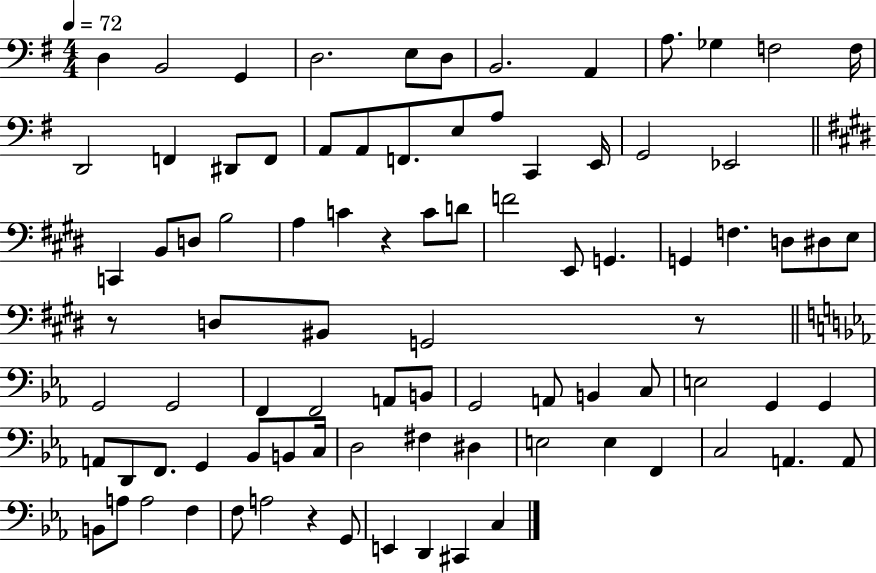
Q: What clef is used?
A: bass